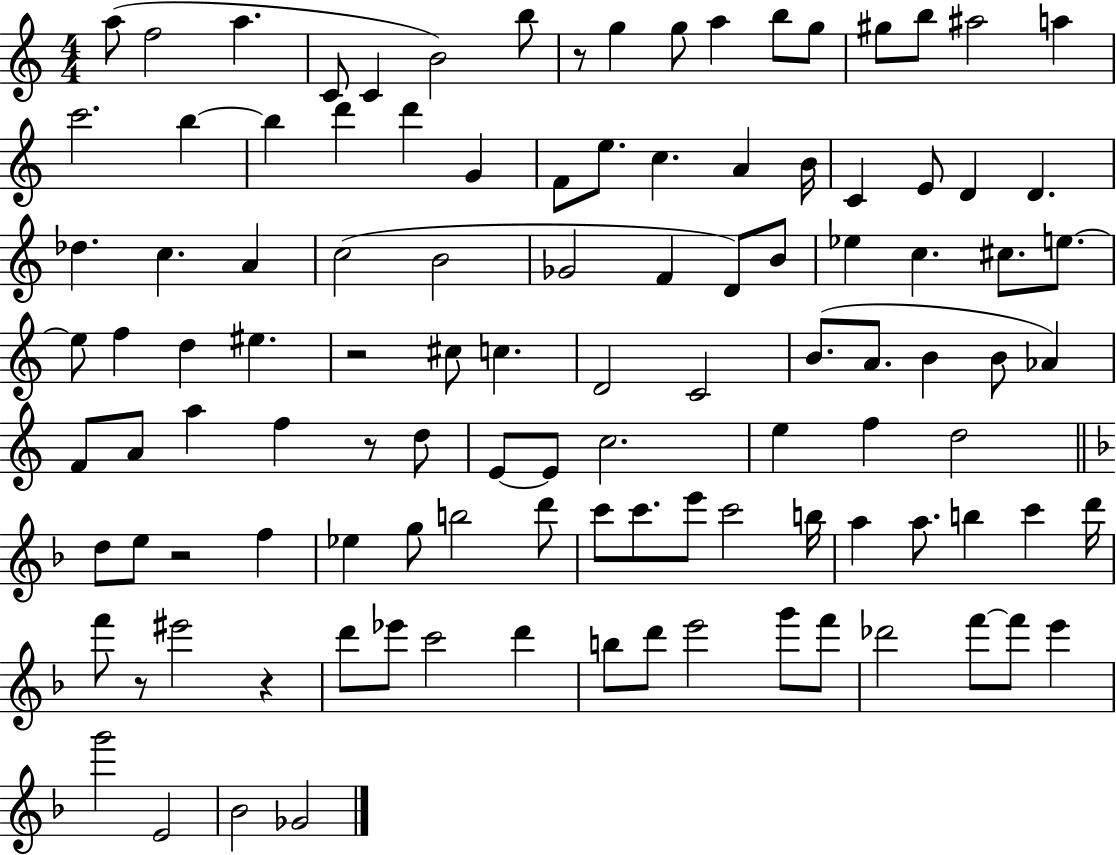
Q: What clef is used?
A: treble